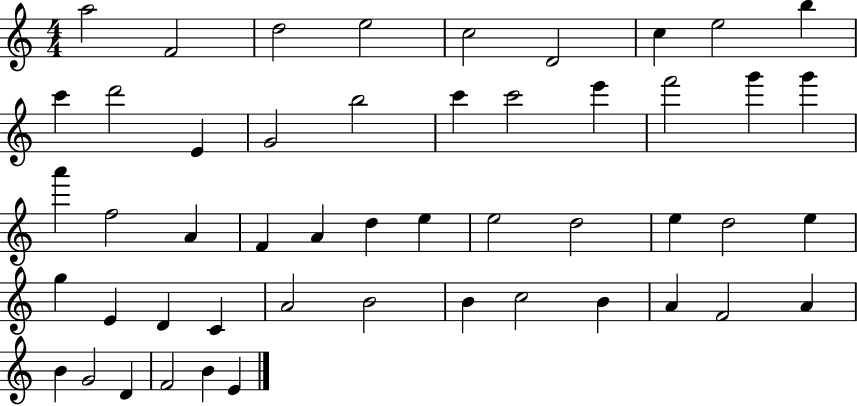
A5/h F4/h D5/h E5/h C5/h D4/h C5/q E5/h B5/q C6/q D6/h E4/q G4/h B5/h C6/q C6/h E6/q F6/h G6/q G6/q A6/q F5/h A4/q F4/q A4/q D5/q E5/q E5/h D5/h E5/q D5/h E5/q G5/q E4/q D4/q C4/q A4/h B4/h B4/q C5/h B4/q A4/q F4/h A4/q B4/q G4/h D4/q F4/h B4/q E4/q